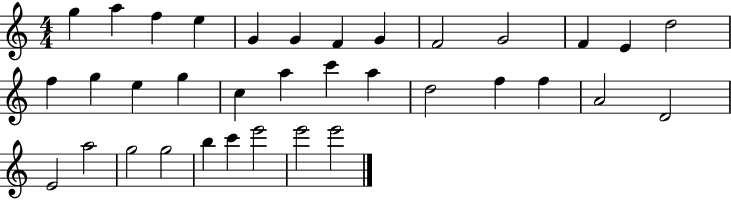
X:1
T:
M:4/4
L:1/8
K:C
g2 a2 f2 e2 | G2 G2 F2 G2 | F4 G4 | F2 E2 d4 |
f2 g2 e2 g2 | c2 a2 c'2 a2 | d4 f2 f2 | A4 D4 |
E4 a4 | g4 g4 | b2 c'2 e'4 | e'4 e'4 |]